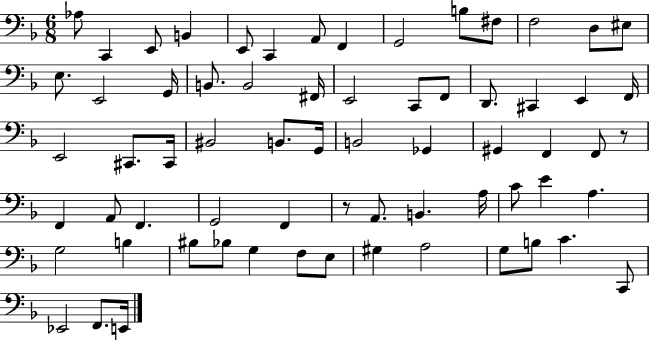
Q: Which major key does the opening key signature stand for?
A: F major